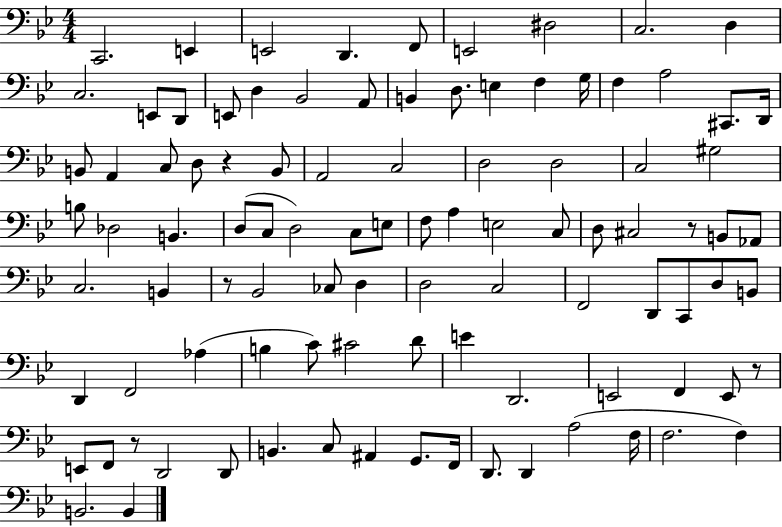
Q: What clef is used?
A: bass